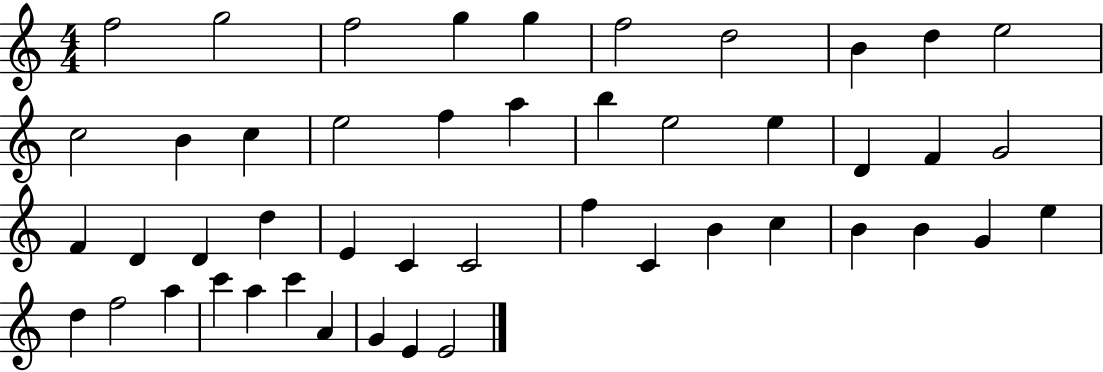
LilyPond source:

{
  \clef treble
  \numericTimeSignature
  \time 4/4
  \key c \major
  f''2 g''2 | f''2 g''4 g''4 | f''2 d''2 | b'4 d''4 e''2 | \break c''2 b'4 c''4 | e''2 f''4 a''4 | b''4 e''2 e''4 | d'4 f'4 g'2 | \break f'4 d'4 d'4 d''4 | e'4 c'4 c'2 | f''4 c'4 b'4 c''4 | b'4 b'4 g'4 e''4 | \break d''4 f''2 a''4 | c'''4 a''4 c'''4 a'4 | g'4 e'4 e'2 | \bar "|."
}